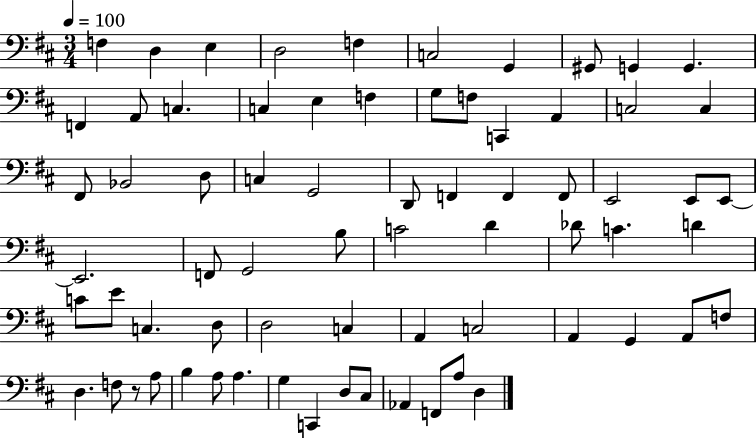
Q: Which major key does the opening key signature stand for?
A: D major